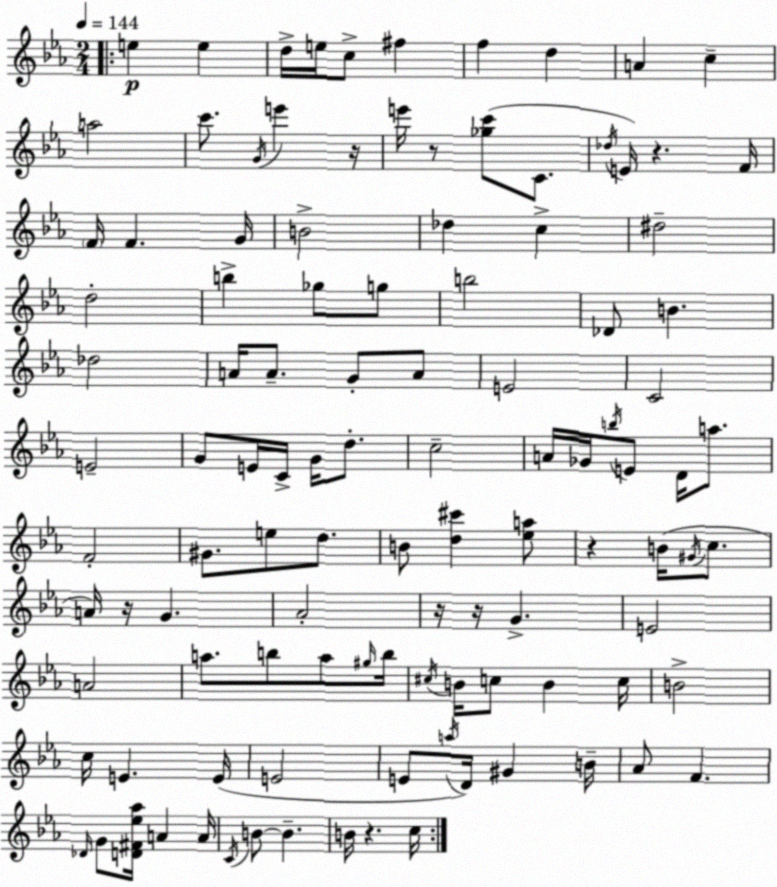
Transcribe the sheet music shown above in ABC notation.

X:1
T:
M:2/4
L:1/8
Q:1/4=144
K:Eb
|: !p!=e2 =e2 | !accent!d/2 =e/2 !accent!c ^f2 | f2 d2 | =A2 !tenuto!c2 |
=a4 | c'3/2 {/G/2} =e'2 z/2 | =e'/2 z ([_gc'] C3/2 | {/_d/2} =E/2) z3 F/2 |
F/2 F3 G/2 | !accent!=B4 | _d2 !accent!c2 | !tenuto!^d4 |
.d4 | !accent!=b2 _g =g | =b4 | _D =B3 |
_d4 | =A/2 !tenuto!=A3/2 .G =A | =E4 | C4 |
!tenuto!=E4 | G =E/2 !accent!C/2 G/2 .d3/2 | !tenuto!c4 | =A/2 _G/2 {/=b/2} =E D/2 =a3/2 |
.F4 | ^G3/2 =e d3/2 | =B [d^c']2 [e=a] | z2 (=B/2 {/^G/2} c3/2 |
=A/2) z/2 G3 | .A4 | z/2 z/2 !accent!G3 | =E4 |
=A4 | =a3/2 =b =a {^g/2} =b/2 | {/^c/2} =B/2 =c =B2 =c/2 | !accent!=B4 |
c/2 =E3 (=E/2 | =E4 | =E {/=a/2} D/2) ^G2 !tenuto!=B/2 | A F3 |
{_D/2} G [=D^Fea]/2 =A2 =A/2 | {/C/2} =B- !tenuto!=B3 | =B/2 z3 c/2 :|